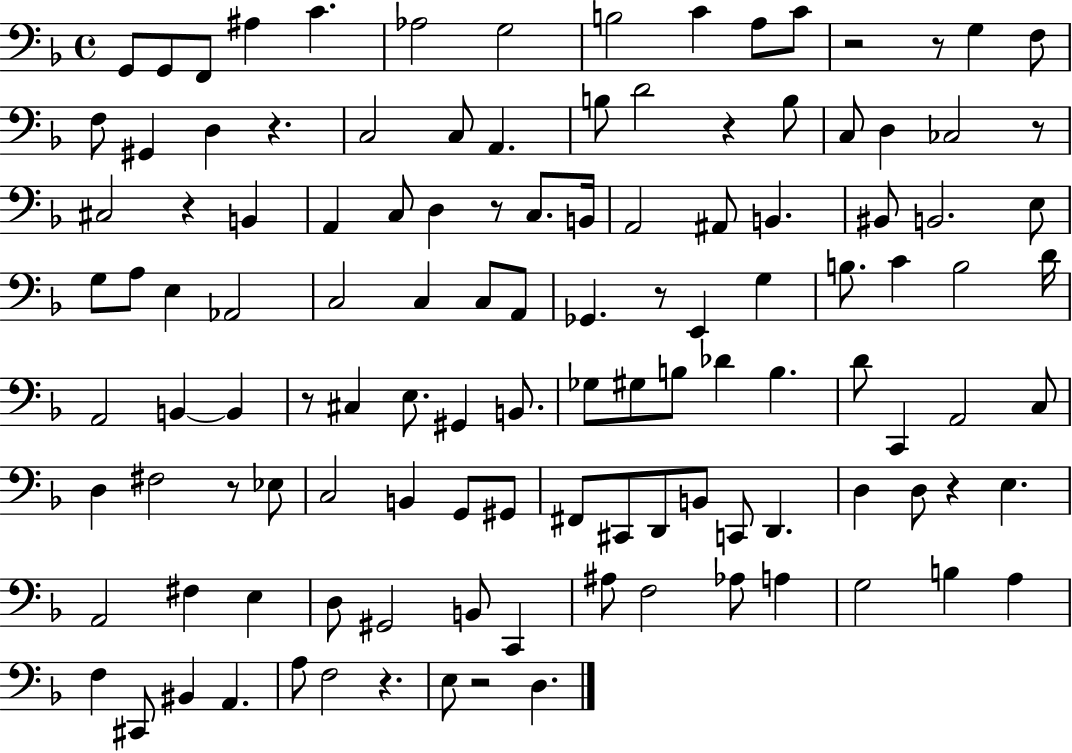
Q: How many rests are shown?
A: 13